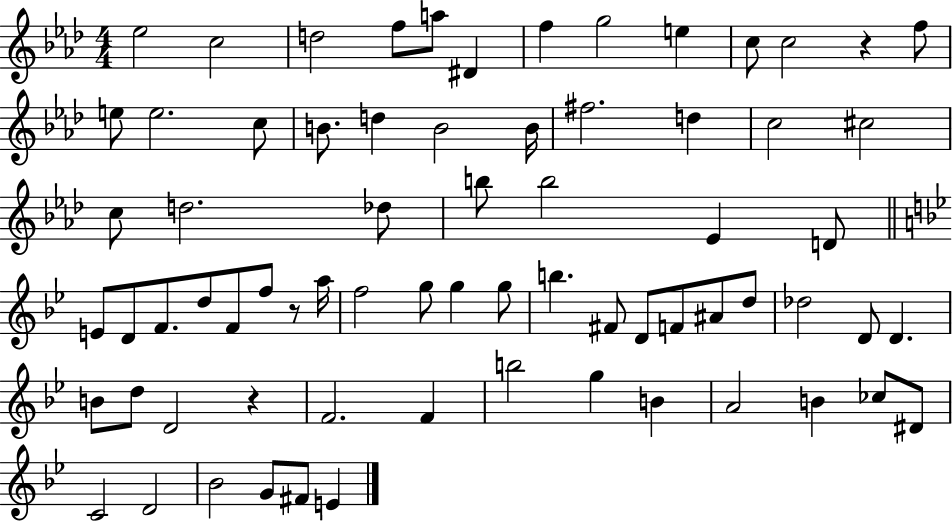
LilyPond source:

{
  \clef treble
  \numericTimeSignature
  \time 4/4
  \key aes \major
  ees''2 c''2 | d''2 f''8 a''8 dis'4 | f''4 g''2 e''4 | c''8 c''2 r4 f''8 | \break e''8 e''2. c''8 | b'8. d''4 b'2 b'16 | fis''2. d''4 | c''2 cis''2 | \break c''8 d''2. des''8 | b''8 b''2 ees'4 d'8 | \bar "||" \break \key bes \major e'8 d'8 f'8. d''8 f'8 f''8 r8 a''16 | f''2 g''8 g''4 g''8 | b''4. fis'8 d'8 f'8 ais'8 d''8 | des''2 d'8 d'4. | \break b'8 d''8 d'2 r4 | f'2. f'4 | b''2 g''4 b'4 | a'2 b'4 ces''8 dis'8 | \break c'2 d'2 | bes'2 g'8 fis'8 e'4 | \bar "|."
}